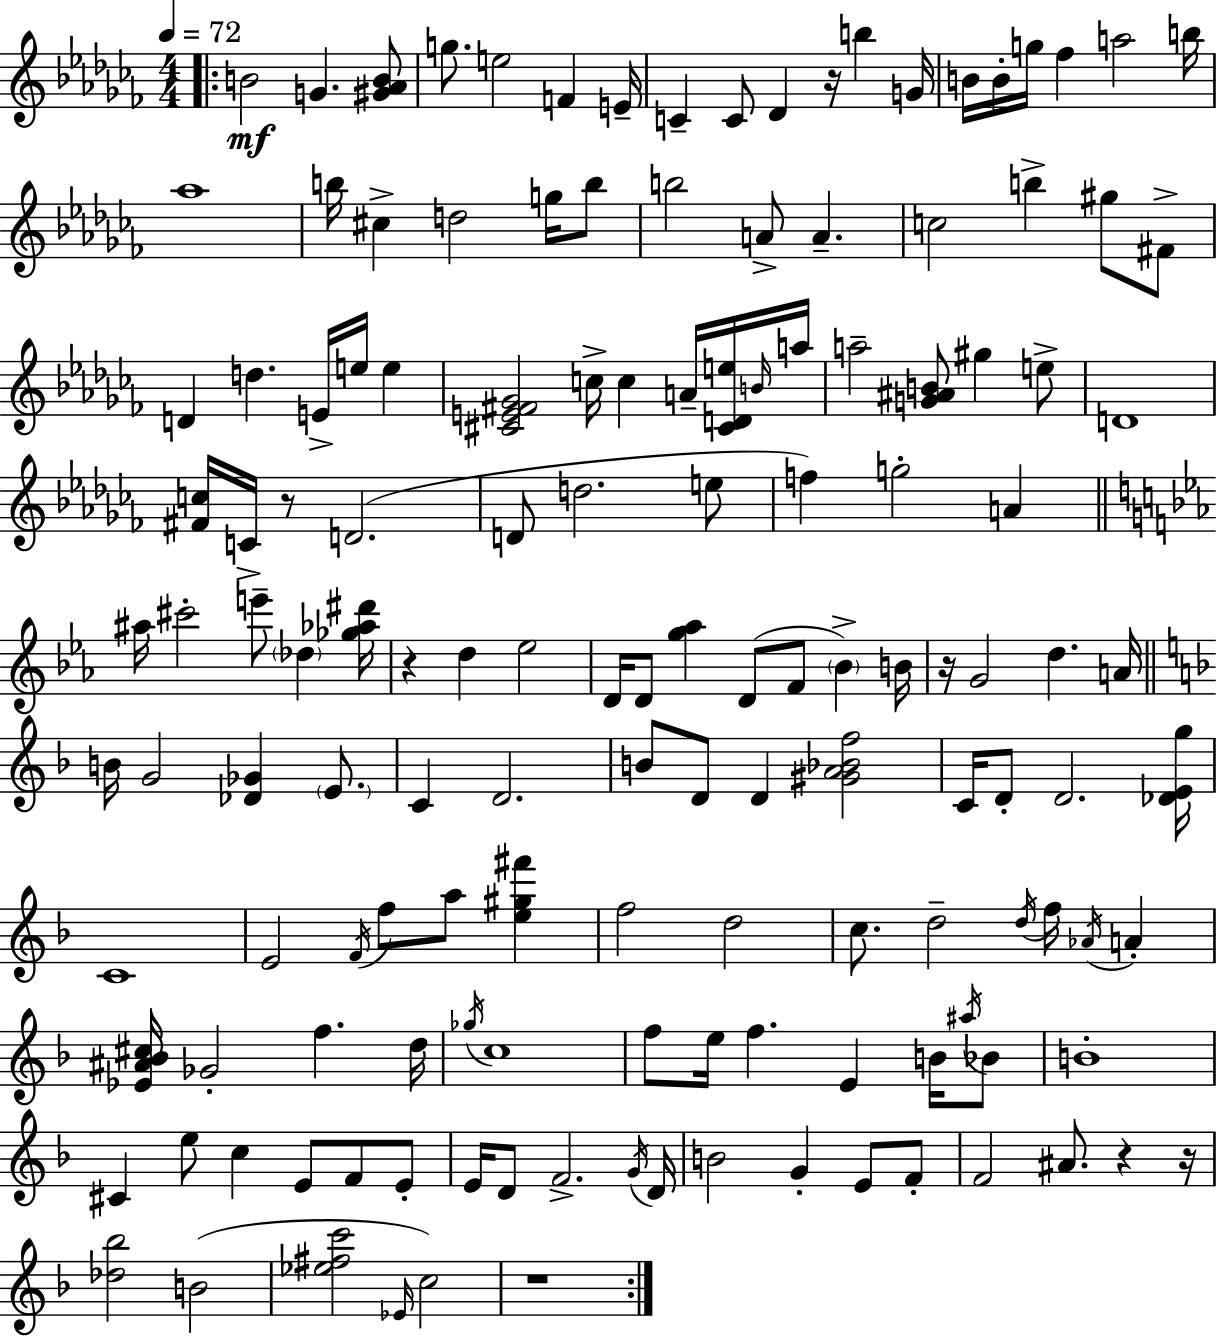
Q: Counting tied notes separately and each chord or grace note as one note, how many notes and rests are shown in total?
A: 145